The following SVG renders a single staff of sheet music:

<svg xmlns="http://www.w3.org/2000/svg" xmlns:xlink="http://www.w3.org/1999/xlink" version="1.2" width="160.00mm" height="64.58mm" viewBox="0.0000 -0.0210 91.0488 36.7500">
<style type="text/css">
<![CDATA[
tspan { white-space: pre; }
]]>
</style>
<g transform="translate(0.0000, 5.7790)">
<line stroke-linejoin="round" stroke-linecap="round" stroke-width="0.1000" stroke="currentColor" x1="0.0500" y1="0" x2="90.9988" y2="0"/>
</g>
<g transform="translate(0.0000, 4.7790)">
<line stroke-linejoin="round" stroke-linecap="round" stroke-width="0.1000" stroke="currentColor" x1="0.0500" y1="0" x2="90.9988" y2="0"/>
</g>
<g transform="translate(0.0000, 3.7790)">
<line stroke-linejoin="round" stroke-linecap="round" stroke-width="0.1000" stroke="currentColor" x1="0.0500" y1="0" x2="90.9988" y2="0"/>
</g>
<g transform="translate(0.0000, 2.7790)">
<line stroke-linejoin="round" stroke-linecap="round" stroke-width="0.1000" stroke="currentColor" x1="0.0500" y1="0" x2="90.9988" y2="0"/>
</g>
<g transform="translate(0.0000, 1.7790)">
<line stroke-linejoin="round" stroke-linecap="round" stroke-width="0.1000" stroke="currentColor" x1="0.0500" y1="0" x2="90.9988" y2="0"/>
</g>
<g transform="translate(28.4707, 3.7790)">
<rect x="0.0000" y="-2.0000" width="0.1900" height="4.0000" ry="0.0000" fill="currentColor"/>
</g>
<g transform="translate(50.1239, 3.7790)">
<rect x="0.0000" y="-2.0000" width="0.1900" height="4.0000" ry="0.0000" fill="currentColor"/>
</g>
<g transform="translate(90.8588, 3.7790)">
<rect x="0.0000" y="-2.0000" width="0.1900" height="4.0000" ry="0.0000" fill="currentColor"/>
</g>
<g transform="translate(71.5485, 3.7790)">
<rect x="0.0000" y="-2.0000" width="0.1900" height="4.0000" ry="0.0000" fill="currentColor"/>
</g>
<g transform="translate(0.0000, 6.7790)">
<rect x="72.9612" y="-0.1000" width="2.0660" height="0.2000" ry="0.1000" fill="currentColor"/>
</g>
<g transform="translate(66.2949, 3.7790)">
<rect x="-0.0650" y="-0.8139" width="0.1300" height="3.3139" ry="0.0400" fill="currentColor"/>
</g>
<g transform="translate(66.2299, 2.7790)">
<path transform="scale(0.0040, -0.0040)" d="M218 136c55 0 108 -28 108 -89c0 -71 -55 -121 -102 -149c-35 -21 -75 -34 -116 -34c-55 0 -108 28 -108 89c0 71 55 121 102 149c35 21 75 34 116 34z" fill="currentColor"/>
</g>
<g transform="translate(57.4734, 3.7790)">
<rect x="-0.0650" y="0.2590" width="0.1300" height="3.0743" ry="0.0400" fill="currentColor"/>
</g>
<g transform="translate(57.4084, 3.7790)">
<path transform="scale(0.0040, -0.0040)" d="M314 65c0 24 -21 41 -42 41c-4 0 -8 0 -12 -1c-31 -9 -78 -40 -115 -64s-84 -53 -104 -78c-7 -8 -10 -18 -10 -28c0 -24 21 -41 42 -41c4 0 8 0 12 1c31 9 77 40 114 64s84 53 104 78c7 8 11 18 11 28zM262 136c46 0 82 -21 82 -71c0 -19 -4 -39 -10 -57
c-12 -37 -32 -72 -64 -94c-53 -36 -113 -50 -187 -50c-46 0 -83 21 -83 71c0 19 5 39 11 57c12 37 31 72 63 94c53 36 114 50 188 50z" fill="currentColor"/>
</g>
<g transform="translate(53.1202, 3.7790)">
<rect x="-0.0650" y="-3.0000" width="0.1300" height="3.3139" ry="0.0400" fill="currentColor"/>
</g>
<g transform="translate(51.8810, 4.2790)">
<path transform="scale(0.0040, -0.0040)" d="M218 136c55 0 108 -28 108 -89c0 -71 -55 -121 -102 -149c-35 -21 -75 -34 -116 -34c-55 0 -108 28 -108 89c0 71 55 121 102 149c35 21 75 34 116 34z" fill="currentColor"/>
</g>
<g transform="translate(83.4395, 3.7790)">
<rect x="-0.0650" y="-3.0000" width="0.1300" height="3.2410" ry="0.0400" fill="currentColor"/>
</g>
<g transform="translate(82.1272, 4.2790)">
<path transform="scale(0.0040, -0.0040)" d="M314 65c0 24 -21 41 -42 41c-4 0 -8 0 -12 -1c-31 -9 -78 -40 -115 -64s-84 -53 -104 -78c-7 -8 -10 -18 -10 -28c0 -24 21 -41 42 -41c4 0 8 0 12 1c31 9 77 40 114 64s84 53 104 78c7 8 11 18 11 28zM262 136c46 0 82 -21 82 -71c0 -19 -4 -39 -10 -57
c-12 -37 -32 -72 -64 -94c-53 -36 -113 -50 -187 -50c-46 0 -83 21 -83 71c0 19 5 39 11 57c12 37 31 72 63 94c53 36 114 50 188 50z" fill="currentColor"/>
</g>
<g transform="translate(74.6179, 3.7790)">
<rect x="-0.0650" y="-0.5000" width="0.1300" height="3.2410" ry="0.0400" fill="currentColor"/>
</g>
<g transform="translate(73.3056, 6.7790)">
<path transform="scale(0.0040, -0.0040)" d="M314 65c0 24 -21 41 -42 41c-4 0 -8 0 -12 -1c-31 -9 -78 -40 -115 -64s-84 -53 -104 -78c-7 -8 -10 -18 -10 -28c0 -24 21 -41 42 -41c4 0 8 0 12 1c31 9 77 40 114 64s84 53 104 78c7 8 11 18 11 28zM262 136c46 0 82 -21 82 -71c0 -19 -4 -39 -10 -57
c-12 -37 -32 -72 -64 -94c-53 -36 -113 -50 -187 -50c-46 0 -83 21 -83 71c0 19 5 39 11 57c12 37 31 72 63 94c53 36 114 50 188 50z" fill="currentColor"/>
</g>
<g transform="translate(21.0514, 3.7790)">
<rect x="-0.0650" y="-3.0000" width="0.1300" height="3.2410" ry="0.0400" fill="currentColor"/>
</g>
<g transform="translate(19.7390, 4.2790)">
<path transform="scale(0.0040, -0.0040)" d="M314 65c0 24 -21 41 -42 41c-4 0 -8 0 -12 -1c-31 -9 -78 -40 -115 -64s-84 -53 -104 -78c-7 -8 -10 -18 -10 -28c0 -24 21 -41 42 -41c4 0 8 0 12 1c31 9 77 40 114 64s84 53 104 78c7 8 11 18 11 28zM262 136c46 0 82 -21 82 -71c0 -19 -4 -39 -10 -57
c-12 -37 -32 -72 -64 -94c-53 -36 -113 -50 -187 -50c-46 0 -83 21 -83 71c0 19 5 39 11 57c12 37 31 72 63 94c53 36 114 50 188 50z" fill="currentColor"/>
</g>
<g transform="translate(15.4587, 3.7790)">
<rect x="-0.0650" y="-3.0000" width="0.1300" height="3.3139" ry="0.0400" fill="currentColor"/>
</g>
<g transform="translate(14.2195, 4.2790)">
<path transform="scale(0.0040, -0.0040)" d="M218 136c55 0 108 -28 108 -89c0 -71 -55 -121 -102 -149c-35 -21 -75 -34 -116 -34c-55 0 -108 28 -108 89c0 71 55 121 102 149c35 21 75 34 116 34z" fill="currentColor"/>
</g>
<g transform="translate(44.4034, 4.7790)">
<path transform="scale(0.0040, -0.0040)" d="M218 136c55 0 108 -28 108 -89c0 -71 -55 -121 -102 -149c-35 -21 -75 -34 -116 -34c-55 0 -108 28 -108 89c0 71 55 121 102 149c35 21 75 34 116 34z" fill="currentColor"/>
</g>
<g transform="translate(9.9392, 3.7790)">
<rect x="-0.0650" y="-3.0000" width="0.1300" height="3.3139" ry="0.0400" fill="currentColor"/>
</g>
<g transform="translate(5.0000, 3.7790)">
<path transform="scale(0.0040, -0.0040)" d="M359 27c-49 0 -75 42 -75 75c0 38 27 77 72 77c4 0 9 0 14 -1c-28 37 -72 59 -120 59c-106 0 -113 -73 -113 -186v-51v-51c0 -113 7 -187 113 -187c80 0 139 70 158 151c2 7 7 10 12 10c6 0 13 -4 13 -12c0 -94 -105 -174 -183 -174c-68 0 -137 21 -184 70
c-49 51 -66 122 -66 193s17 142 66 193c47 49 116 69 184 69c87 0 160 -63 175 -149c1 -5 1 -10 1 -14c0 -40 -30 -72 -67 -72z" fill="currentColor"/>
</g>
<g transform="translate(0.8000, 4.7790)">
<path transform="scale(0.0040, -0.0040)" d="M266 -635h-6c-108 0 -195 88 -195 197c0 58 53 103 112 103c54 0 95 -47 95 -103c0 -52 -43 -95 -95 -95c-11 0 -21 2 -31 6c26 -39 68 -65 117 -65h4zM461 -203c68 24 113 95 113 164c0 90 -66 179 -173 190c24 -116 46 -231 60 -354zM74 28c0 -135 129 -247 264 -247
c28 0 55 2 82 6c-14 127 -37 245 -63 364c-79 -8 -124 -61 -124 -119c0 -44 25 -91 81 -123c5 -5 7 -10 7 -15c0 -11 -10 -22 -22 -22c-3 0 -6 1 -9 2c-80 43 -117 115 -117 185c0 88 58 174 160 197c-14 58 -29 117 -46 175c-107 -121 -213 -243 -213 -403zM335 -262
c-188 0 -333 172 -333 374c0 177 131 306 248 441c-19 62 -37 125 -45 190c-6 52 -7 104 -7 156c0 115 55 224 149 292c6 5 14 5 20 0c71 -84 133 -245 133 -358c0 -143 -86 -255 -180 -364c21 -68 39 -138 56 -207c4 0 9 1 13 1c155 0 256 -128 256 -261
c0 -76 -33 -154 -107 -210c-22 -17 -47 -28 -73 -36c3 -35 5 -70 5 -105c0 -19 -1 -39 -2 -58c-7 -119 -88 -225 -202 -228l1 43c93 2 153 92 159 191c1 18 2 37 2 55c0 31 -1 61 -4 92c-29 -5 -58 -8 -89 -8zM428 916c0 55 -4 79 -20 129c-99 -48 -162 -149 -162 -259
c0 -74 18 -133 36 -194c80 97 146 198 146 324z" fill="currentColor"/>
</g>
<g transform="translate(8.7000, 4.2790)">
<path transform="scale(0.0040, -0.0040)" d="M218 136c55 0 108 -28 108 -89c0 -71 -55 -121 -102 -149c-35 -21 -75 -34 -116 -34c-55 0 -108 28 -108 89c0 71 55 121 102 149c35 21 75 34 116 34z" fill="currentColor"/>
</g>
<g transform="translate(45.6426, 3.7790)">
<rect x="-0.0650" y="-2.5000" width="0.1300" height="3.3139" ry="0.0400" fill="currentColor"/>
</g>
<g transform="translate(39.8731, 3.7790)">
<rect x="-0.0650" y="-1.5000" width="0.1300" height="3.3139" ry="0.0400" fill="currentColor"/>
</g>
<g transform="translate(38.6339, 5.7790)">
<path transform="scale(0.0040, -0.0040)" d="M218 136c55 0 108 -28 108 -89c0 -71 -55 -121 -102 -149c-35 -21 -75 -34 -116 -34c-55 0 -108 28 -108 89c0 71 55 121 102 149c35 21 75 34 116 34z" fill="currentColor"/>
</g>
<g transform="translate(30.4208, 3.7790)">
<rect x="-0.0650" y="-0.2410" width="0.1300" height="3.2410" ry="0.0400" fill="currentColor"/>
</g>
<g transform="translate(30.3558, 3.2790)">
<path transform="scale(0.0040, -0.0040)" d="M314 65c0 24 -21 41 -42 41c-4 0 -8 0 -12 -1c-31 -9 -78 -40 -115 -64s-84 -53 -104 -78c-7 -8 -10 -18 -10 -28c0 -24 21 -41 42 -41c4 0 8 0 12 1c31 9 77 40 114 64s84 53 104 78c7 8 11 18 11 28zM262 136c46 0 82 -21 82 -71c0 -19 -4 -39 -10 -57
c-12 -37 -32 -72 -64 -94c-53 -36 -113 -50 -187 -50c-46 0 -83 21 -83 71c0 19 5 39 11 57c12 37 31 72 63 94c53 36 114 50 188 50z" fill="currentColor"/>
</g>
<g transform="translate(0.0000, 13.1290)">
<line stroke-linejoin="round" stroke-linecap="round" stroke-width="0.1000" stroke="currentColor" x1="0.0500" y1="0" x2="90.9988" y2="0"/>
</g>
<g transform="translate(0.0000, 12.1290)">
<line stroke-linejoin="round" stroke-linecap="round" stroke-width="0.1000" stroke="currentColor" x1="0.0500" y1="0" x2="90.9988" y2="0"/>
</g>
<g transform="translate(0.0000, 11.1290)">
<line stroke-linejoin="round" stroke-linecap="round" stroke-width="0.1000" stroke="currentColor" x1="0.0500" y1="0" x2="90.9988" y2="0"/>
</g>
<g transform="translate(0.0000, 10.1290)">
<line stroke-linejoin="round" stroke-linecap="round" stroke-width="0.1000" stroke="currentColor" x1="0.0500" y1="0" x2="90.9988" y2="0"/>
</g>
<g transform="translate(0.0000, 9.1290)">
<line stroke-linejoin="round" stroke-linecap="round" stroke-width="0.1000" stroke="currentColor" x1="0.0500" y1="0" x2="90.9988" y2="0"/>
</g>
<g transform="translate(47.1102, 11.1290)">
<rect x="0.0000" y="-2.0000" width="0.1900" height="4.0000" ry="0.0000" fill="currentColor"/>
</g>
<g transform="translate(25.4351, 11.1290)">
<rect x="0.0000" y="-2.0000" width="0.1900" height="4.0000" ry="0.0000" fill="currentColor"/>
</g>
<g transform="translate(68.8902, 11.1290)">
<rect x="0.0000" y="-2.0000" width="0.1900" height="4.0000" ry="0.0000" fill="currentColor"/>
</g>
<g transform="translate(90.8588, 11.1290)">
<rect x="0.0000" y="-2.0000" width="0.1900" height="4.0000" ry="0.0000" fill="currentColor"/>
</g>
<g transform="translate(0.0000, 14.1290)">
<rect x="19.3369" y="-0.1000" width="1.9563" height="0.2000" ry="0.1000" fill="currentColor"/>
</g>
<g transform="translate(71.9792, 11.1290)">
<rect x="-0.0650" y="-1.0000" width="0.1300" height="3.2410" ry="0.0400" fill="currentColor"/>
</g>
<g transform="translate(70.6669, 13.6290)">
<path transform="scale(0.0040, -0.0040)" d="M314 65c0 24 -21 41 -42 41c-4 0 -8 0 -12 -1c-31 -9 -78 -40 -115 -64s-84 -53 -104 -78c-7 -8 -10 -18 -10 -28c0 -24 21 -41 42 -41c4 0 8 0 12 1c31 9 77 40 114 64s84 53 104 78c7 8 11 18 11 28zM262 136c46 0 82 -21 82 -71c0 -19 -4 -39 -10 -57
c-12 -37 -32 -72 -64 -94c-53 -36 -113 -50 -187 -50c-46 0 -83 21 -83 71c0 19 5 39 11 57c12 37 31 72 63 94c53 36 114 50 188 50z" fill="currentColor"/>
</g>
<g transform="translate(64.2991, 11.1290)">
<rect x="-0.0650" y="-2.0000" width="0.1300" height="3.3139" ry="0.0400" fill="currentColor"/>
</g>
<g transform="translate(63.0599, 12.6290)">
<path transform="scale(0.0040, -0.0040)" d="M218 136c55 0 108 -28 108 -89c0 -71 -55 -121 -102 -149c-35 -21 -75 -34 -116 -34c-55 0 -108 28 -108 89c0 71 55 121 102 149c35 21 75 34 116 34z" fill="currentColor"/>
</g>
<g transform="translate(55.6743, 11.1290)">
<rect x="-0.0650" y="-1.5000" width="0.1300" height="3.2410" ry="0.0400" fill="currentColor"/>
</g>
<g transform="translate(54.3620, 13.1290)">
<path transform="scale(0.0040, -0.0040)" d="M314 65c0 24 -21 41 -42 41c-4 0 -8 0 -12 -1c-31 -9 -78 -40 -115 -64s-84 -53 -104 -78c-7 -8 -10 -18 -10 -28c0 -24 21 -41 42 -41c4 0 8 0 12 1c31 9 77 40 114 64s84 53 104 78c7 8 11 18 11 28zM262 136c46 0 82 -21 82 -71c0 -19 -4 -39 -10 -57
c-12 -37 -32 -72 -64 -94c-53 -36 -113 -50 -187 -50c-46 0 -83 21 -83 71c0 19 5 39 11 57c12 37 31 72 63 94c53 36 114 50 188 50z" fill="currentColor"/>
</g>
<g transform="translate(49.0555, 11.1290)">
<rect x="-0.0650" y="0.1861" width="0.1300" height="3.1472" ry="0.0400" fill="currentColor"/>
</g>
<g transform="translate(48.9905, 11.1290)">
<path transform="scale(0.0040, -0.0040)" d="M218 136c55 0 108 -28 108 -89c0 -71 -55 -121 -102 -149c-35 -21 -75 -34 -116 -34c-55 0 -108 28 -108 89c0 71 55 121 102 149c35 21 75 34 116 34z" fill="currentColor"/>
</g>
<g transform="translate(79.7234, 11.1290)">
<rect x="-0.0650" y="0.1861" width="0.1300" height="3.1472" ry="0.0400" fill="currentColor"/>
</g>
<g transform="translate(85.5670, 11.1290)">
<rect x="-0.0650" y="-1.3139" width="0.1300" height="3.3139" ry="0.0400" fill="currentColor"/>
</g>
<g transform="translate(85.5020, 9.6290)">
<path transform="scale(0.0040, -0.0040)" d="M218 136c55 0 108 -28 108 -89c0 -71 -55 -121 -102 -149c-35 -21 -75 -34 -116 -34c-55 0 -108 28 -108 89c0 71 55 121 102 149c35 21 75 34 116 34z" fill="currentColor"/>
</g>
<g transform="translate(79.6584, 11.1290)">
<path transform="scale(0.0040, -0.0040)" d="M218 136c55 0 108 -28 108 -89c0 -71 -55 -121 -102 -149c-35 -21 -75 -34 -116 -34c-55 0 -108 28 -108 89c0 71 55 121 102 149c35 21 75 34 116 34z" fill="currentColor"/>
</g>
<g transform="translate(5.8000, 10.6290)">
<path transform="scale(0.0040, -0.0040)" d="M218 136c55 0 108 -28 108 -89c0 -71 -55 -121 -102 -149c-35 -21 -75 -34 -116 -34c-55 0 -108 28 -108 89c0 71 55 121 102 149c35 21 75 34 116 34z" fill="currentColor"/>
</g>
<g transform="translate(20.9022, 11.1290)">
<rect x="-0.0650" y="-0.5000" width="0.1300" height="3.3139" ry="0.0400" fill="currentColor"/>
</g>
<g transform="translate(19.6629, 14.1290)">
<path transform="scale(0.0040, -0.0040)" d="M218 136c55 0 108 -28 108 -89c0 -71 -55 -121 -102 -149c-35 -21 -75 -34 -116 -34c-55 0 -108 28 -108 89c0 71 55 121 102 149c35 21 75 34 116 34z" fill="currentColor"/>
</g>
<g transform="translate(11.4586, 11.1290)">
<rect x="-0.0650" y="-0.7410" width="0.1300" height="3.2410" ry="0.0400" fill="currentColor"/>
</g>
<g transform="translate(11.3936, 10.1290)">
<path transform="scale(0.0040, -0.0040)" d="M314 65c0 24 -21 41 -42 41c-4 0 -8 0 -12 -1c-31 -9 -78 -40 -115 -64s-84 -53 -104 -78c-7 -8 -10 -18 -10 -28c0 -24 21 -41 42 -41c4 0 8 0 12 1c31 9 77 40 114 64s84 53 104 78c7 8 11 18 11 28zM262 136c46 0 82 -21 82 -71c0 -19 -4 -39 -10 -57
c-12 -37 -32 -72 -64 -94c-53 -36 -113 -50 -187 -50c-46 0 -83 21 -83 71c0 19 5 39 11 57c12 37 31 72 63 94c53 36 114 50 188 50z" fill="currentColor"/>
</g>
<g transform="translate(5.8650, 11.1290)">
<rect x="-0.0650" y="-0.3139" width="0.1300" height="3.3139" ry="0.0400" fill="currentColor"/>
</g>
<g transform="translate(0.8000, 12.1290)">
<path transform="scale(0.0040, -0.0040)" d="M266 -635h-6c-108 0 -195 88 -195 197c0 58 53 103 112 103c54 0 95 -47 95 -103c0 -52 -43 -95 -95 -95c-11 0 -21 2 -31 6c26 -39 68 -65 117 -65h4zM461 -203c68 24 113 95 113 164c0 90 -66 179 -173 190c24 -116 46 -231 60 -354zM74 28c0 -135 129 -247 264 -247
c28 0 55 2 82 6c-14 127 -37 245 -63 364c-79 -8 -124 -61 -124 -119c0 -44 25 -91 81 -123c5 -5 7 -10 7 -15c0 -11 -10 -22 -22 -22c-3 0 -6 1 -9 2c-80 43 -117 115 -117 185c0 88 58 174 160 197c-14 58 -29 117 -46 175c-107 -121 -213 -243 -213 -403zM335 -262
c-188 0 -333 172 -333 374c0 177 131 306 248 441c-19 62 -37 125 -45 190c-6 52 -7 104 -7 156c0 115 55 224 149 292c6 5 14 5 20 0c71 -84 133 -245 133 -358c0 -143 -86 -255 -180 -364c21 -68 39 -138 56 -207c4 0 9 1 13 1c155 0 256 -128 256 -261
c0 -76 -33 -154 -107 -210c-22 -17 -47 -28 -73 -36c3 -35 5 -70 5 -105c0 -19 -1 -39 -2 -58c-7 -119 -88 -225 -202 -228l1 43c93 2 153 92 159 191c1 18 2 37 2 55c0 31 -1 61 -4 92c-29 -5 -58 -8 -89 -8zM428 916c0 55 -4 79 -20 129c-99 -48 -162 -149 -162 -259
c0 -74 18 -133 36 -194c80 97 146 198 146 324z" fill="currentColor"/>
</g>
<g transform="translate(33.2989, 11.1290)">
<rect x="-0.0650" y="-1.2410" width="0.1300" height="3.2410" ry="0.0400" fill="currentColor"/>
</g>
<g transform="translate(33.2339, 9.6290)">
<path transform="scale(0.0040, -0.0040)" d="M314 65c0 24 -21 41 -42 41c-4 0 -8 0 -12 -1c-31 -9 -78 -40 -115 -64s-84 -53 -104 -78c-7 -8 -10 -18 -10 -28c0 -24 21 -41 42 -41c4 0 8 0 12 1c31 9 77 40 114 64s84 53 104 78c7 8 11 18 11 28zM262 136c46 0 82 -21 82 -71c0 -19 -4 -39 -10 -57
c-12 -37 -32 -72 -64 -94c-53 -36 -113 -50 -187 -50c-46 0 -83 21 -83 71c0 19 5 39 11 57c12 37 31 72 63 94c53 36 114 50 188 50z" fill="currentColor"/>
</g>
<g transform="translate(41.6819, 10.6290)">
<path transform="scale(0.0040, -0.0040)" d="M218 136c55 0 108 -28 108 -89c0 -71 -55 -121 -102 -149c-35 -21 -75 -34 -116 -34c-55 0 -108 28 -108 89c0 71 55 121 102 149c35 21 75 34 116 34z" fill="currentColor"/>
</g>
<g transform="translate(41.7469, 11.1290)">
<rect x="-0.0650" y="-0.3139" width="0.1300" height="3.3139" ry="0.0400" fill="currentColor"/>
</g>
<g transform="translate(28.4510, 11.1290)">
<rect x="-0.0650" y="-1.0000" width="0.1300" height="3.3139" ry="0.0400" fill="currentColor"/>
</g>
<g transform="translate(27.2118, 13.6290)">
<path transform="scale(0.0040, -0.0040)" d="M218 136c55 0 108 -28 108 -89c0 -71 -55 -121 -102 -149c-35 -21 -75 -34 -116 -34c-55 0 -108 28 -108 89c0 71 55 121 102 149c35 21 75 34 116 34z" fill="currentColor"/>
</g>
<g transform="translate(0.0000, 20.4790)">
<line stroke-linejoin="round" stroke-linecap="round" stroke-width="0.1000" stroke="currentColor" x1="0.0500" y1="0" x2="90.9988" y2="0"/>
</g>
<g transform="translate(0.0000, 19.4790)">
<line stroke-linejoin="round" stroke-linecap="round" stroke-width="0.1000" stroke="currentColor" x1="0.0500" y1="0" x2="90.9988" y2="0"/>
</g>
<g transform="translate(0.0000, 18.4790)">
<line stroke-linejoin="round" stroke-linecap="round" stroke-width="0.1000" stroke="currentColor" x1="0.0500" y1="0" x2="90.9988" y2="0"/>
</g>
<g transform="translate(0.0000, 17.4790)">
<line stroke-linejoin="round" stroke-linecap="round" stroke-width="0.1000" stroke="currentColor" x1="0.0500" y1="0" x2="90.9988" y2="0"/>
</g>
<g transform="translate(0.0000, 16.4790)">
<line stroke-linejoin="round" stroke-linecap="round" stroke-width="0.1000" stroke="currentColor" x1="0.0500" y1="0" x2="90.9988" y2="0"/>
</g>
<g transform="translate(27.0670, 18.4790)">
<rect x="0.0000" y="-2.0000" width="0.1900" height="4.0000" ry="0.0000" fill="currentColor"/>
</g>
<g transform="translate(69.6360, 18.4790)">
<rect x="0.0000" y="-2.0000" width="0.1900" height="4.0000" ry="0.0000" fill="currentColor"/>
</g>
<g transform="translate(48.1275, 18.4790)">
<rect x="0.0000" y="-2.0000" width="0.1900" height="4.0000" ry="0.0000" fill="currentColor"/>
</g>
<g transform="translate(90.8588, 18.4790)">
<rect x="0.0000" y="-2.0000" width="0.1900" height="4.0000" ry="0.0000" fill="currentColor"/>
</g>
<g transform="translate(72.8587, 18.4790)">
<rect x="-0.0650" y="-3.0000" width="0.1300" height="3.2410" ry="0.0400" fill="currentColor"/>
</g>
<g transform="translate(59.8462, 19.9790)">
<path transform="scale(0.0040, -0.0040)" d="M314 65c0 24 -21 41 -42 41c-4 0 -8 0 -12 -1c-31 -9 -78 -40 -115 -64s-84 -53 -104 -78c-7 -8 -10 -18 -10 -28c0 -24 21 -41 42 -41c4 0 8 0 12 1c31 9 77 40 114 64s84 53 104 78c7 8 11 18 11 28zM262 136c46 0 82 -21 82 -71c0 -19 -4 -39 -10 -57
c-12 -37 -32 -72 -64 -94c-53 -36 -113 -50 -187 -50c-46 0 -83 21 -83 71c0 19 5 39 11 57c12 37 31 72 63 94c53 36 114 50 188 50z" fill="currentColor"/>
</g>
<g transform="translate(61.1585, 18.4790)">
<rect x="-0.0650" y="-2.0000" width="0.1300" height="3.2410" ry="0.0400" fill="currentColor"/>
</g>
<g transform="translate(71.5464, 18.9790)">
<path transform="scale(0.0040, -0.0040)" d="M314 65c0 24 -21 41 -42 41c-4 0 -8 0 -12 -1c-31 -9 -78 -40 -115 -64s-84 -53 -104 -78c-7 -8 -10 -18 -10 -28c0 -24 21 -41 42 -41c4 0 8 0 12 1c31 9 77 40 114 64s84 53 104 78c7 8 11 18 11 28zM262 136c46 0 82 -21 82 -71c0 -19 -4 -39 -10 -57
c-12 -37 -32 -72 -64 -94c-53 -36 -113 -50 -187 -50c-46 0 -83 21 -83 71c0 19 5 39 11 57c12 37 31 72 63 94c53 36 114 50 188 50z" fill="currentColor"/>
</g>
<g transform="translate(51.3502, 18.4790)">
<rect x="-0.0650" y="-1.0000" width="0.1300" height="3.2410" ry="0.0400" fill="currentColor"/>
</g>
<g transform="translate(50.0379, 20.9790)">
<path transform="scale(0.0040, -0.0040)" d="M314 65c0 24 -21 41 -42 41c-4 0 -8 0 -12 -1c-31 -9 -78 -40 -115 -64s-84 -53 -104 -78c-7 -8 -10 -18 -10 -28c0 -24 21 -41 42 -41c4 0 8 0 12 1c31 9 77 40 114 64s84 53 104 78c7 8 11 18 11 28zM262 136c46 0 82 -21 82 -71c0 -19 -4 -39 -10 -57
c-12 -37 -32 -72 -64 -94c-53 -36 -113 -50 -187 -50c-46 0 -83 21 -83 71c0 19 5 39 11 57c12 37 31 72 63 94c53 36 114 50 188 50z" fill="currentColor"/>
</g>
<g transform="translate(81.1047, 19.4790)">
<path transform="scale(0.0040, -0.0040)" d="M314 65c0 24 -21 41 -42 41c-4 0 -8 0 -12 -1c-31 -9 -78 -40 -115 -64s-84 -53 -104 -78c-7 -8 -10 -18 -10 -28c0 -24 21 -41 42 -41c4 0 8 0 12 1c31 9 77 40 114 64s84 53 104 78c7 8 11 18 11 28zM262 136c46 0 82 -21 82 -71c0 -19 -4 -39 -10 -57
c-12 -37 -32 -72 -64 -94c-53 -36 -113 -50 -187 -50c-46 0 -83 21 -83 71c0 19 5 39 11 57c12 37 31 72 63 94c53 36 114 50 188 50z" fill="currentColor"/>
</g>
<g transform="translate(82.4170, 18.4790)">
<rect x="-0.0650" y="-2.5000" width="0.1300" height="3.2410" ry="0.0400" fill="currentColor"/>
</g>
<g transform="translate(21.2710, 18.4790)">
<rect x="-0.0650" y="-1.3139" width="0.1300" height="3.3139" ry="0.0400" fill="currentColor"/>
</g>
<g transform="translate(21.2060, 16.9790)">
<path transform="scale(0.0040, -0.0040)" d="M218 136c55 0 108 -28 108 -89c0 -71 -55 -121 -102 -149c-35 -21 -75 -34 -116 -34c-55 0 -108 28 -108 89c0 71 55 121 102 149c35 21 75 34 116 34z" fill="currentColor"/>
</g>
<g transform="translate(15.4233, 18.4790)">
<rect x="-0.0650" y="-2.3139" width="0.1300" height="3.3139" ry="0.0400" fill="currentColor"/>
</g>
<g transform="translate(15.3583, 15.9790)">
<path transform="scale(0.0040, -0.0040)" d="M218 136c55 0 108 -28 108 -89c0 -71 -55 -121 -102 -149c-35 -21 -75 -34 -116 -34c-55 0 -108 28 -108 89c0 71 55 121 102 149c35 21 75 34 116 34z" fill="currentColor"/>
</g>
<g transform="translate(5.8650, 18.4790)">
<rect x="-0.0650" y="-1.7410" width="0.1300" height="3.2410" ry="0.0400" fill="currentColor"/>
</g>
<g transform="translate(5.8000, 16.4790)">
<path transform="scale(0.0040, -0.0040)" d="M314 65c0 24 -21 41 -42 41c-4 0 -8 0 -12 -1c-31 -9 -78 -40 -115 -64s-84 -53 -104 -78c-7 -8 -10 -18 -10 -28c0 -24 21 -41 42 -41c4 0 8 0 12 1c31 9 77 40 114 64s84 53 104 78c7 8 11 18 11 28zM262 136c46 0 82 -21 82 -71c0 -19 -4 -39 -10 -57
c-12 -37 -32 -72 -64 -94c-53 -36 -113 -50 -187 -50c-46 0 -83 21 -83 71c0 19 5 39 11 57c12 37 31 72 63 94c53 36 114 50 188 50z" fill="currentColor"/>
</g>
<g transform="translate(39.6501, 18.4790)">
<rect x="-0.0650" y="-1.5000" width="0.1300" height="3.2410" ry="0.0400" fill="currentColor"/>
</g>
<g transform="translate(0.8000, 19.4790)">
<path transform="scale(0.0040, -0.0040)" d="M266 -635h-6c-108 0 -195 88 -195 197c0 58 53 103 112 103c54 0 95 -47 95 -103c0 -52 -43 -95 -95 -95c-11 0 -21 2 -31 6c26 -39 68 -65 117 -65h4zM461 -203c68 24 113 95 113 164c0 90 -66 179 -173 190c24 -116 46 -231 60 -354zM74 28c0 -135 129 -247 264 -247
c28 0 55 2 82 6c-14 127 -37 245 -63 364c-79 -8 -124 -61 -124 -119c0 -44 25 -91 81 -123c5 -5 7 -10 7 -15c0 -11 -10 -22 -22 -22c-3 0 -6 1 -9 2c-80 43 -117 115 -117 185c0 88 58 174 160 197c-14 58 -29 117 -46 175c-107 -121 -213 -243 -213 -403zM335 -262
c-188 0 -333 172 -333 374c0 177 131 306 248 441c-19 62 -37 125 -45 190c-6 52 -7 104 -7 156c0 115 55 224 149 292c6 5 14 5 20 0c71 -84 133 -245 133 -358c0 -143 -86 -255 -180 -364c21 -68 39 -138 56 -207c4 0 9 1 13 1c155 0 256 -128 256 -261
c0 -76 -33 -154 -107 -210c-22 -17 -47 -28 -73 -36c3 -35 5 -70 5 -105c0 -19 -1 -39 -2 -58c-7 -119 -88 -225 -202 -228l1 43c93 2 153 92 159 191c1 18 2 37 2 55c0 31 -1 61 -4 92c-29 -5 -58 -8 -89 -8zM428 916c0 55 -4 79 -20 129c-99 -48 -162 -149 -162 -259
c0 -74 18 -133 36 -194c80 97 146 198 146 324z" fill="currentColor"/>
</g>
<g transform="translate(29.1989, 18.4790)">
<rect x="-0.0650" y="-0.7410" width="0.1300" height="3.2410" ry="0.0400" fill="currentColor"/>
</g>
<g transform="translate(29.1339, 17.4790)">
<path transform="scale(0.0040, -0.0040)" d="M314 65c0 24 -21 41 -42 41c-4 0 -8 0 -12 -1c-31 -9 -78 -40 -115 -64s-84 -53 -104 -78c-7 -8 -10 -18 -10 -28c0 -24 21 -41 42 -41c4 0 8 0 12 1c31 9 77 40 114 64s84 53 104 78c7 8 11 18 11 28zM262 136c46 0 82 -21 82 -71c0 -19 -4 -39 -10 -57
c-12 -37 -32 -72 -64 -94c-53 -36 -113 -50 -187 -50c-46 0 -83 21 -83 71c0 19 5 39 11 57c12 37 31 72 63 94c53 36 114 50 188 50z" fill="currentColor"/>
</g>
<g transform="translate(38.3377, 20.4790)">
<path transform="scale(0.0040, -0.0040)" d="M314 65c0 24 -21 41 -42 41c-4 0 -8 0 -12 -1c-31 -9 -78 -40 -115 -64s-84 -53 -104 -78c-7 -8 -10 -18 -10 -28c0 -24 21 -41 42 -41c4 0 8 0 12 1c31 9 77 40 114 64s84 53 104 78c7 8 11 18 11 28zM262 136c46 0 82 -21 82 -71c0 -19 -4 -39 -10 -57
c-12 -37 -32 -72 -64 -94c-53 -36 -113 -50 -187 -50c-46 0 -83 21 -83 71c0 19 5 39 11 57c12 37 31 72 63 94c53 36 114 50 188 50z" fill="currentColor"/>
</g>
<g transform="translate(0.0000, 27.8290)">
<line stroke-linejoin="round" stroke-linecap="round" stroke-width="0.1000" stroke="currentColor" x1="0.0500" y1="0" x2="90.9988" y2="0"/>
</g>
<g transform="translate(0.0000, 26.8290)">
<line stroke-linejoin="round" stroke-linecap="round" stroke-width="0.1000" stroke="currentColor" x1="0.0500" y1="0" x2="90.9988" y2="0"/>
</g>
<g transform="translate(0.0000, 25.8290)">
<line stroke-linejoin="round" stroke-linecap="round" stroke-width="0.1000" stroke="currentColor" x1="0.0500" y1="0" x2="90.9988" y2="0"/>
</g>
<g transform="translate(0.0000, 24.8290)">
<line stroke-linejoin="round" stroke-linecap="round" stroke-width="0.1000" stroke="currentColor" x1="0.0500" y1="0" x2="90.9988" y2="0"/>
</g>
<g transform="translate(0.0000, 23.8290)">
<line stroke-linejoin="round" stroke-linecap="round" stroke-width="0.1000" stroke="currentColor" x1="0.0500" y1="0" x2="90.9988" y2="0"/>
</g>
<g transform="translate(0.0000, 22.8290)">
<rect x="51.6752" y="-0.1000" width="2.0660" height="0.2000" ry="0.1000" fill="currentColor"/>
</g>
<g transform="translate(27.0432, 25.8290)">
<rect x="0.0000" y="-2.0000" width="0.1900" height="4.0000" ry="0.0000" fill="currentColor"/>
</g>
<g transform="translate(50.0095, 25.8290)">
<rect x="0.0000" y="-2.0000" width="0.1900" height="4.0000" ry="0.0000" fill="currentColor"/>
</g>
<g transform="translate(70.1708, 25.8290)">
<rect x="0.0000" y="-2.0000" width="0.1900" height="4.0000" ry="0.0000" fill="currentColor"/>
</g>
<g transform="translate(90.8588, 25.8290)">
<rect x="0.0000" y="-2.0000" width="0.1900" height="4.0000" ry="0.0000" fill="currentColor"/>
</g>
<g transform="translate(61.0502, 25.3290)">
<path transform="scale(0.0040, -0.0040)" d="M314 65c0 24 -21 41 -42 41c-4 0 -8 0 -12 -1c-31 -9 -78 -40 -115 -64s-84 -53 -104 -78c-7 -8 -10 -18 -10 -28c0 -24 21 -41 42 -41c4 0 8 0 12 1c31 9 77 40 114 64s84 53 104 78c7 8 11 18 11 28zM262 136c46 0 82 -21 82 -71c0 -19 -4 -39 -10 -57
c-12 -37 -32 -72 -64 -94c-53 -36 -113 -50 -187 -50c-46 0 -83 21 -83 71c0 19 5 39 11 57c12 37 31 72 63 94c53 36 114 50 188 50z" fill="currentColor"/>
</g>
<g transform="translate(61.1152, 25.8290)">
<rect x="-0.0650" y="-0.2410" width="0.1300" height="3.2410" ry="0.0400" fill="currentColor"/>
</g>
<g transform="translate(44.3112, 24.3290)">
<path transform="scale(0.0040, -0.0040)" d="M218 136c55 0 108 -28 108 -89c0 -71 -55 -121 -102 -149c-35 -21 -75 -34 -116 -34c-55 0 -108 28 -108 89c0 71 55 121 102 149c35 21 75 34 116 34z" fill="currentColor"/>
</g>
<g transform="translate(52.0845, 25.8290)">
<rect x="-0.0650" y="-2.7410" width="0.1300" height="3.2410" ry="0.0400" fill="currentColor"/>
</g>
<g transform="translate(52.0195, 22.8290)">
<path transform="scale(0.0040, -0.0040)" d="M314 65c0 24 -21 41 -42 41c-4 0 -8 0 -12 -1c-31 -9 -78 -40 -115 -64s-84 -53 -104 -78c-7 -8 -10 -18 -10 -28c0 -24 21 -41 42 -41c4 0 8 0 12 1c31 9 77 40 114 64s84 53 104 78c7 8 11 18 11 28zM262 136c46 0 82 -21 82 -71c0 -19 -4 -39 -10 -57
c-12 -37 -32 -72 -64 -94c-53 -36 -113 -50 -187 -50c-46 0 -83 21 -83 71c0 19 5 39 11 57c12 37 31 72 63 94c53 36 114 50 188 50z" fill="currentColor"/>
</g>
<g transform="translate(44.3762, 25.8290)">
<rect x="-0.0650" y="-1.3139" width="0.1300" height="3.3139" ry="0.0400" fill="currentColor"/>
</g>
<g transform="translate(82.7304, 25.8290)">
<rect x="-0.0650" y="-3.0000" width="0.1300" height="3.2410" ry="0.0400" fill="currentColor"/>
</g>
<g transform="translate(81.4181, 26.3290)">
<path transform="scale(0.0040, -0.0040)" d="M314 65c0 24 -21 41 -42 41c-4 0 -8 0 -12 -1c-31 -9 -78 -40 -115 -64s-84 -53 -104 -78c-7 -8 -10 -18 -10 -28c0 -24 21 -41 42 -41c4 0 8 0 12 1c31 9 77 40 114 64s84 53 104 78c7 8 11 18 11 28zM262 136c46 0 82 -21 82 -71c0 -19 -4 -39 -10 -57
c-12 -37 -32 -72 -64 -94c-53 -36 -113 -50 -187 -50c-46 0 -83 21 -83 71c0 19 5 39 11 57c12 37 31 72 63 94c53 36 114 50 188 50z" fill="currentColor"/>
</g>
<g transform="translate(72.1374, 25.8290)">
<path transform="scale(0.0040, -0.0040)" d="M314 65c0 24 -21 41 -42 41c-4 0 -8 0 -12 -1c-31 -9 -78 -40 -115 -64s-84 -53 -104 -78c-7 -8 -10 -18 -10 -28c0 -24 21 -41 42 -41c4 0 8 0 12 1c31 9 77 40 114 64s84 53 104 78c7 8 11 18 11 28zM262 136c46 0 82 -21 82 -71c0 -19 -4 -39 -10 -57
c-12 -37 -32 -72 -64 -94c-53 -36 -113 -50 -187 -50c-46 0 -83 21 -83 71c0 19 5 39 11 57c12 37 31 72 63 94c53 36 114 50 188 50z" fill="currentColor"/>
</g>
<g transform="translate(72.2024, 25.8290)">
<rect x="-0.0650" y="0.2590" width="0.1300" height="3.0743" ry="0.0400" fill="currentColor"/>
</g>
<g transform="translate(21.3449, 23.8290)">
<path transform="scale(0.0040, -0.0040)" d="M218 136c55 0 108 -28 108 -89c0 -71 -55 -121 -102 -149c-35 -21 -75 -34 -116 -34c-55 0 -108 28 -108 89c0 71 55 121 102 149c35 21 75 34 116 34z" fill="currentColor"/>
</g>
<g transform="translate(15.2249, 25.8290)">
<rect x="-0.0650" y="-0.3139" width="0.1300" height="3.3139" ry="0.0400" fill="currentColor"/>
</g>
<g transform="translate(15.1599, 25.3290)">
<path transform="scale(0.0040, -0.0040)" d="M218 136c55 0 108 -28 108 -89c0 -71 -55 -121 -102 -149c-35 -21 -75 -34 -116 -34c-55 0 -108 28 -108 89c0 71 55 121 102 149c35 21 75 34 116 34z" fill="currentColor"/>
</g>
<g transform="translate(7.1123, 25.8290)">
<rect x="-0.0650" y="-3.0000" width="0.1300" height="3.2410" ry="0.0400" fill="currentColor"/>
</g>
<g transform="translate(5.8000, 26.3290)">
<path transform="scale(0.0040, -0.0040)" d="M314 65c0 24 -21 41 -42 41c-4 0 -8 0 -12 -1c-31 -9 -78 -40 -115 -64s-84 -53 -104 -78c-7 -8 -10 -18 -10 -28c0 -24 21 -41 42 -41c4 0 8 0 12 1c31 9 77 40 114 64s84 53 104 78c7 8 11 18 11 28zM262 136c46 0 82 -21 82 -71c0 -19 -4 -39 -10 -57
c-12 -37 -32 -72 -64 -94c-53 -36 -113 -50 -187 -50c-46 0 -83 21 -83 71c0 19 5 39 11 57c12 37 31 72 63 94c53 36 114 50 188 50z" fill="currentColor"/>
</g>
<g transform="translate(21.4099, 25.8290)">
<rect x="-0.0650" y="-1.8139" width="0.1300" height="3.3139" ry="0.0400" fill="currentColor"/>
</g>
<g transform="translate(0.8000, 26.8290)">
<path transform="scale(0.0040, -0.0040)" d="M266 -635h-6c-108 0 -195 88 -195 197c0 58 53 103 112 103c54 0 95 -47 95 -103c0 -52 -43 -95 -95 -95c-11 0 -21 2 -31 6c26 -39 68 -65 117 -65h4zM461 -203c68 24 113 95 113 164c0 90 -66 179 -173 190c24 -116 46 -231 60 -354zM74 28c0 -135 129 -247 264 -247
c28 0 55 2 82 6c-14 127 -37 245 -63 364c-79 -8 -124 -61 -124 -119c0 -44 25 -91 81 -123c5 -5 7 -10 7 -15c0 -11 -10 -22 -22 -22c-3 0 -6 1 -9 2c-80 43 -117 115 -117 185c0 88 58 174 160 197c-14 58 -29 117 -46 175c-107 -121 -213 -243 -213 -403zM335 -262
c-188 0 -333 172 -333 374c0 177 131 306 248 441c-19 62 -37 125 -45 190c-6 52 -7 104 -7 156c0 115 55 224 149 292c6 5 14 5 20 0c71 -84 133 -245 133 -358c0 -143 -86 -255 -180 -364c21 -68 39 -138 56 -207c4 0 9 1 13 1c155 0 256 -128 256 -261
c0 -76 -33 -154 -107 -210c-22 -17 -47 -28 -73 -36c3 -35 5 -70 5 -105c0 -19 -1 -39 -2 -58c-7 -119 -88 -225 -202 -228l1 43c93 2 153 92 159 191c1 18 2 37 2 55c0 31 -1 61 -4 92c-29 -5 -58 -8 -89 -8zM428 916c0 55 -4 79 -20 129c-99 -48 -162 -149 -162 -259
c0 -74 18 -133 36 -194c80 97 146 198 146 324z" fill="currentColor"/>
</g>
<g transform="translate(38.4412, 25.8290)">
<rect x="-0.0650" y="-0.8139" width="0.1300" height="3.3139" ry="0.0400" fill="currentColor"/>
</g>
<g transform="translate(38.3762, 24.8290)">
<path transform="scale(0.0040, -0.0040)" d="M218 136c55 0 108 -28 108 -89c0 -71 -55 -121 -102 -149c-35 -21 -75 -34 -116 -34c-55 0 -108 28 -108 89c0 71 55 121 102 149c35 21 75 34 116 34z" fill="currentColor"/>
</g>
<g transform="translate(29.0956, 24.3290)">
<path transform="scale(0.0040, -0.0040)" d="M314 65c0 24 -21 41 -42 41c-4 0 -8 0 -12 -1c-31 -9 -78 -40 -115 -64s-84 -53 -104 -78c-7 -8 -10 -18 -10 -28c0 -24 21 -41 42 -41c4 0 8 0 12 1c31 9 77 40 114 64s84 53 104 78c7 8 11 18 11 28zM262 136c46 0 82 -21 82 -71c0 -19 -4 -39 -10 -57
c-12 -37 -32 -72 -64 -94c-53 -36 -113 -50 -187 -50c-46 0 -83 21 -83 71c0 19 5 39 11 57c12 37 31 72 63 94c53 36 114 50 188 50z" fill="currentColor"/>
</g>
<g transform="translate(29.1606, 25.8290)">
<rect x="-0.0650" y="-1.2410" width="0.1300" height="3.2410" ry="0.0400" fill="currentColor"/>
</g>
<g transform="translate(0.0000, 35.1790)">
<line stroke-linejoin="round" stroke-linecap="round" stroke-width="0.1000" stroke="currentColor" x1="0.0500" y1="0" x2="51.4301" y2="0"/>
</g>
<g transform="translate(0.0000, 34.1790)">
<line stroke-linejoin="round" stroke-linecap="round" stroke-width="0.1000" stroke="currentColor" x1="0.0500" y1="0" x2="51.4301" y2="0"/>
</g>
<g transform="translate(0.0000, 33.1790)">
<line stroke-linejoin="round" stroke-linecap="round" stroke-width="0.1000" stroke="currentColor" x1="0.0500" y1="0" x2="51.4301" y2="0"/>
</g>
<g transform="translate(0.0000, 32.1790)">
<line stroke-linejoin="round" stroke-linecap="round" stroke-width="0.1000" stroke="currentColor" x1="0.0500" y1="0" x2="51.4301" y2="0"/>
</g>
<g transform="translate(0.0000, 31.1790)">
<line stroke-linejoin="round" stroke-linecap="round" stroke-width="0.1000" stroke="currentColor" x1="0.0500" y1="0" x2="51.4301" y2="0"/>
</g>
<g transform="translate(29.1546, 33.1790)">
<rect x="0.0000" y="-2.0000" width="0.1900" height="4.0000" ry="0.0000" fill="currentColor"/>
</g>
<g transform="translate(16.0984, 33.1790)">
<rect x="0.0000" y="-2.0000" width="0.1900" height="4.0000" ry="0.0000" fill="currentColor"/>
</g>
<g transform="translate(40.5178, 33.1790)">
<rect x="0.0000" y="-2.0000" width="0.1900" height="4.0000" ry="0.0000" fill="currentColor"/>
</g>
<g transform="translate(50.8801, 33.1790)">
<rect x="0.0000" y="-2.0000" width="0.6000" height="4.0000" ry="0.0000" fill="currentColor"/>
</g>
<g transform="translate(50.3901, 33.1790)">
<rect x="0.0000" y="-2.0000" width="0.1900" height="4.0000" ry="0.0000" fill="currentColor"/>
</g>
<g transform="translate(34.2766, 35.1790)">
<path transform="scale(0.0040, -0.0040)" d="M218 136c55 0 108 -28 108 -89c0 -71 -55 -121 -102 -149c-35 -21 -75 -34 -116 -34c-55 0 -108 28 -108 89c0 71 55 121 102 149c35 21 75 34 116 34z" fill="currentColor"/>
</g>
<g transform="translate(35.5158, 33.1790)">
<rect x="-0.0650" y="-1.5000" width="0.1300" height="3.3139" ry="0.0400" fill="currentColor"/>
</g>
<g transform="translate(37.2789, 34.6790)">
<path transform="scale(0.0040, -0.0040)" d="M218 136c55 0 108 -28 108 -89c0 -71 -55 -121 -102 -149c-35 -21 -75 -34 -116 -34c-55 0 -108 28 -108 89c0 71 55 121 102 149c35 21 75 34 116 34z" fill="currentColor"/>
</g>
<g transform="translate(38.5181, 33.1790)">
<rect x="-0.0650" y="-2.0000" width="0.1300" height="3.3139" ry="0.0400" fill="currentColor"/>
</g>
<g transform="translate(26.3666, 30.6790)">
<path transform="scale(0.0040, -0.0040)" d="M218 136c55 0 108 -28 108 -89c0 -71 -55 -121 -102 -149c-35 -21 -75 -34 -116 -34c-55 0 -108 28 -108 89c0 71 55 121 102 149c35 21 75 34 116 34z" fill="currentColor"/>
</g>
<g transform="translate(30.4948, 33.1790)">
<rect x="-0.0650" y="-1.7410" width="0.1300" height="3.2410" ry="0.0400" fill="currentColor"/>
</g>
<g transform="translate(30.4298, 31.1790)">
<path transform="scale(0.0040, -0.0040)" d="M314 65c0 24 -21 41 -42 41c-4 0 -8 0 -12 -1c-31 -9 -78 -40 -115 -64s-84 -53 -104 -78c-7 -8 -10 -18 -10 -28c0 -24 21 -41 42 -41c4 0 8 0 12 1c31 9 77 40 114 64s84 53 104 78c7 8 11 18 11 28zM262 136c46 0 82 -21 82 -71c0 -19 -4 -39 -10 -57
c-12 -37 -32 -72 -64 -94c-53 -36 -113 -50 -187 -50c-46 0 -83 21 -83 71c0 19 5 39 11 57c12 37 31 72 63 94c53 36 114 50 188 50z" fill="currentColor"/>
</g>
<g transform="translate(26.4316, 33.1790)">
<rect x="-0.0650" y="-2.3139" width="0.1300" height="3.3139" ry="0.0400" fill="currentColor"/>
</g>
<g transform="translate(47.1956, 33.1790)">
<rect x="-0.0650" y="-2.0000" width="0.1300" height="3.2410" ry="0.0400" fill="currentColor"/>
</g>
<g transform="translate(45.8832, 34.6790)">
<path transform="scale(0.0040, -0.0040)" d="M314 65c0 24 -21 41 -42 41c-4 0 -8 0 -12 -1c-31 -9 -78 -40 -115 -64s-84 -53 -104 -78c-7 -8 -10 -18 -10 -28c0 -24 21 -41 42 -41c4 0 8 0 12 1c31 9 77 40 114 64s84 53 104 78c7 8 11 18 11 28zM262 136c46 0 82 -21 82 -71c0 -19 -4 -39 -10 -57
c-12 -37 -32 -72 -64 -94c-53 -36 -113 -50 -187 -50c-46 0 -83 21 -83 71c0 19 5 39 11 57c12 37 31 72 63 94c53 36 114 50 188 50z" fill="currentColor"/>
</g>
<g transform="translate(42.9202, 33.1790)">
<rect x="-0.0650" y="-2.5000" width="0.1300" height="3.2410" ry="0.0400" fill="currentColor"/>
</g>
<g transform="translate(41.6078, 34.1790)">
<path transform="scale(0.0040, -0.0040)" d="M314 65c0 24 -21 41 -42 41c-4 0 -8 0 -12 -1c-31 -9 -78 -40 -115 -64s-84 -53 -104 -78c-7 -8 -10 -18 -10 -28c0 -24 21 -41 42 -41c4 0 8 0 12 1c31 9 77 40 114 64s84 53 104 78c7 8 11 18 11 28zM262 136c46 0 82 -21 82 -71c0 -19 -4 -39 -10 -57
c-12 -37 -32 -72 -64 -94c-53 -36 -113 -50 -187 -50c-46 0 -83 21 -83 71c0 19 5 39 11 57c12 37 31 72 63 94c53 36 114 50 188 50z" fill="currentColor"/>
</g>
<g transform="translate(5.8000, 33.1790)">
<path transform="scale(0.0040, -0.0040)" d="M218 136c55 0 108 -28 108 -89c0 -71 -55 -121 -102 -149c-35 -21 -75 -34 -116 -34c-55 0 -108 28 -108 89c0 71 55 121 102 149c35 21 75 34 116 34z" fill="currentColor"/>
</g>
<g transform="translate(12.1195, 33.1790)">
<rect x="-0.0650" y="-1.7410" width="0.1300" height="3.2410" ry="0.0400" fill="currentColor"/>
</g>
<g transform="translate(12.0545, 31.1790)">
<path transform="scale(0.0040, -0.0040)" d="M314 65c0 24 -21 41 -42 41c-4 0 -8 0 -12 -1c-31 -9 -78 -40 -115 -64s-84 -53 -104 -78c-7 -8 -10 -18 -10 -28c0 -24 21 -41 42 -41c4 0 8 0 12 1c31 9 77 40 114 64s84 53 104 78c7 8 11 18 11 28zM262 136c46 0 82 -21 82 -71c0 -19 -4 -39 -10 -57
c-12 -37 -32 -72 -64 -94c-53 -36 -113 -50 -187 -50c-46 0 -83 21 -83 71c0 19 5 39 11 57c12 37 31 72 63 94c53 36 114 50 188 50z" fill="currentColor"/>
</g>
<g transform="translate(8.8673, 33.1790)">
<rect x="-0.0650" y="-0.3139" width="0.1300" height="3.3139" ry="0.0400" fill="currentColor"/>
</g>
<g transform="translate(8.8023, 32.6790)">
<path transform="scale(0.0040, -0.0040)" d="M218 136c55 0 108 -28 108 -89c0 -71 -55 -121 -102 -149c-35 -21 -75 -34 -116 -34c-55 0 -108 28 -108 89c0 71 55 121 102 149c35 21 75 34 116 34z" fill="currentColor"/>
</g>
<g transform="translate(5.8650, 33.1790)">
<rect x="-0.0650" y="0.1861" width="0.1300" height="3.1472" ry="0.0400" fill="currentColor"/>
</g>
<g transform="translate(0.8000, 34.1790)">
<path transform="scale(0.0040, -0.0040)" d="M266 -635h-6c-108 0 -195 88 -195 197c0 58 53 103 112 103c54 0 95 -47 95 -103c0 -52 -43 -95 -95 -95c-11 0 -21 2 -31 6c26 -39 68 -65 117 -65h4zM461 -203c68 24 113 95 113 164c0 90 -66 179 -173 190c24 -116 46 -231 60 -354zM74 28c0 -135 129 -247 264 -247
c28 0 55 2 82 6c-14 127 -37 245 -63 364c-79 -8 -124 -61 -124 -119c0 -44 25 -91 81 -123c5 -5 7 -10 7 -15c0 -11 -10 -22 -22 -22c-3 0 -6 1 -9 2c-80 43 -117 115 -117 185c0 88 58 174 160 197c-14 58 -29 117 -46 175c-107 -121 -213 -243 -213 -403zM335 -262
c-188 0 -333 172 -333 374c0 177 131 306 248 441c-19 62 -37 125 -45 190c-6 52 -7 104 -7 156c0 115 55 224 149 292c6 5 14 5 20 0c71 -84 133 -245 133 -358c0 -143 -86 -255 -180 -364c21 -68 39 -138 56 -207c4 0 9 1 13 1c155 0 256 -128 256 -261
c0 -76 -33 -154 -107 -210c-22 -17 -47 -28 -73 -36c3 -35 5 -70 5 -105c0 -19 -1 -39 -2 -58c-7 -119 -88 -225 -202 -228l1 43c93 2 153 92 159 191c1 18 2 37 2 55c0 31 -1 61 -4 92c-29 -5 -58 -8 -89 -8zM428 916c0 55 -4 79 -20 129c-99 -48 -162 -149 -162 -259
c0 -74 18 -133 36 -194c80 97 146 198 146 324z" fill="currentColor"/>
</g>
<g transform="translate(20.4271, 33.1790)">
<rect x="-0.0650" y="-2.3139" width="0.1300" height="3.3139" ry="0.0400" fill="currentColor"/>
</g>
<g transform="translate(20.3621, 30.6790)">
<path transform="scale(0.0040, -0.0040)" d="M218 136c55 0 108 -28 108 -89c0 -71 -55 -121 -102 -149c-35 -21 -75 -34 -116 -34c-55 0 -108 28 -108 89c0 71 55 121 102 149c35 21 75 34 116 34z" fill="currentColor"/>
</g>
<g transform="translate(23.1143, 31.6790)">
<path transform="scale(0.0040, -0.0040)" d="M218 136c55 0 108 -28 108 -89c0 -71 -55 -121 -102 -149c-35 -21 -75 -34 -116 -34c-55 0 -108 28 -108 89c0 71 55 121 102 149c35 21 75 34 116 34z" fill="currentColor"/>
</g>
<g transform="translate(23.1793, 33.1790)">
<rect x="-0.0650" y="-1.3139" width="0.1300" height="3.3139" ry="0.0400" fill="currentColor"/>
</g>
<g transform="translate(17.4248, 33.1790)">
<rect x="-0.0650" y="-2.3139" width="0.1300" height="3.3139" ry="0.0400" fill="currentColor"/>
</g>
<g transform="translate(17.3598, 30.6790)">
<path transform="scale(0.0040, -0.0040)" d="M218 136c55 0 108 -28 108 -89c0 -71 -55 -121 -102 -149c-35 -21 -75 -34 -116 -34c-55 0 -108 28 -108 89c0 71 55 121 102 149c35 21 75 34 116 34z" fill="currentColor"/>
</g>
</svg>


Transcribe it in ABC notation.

X:1
T:
M:C
L:1/8
K:C
A2 A2 A4 | c4 E2 G2 | A2 B4 d2 | C4 A4 |
c2 d4 C2 | D2 e4 c2 | B2 E4 F2 | D4 B2 e2 |
f4 g2 e2 | d4 E4 | D4 F4 | A4 G4 |
A4 c2 f2 | e4 d2 e2 | a4 c4 | B4 A4 |
B2 c2 f4 | g2 g2 e2 g2 | f4 E2 F2 | G4 F4 |]